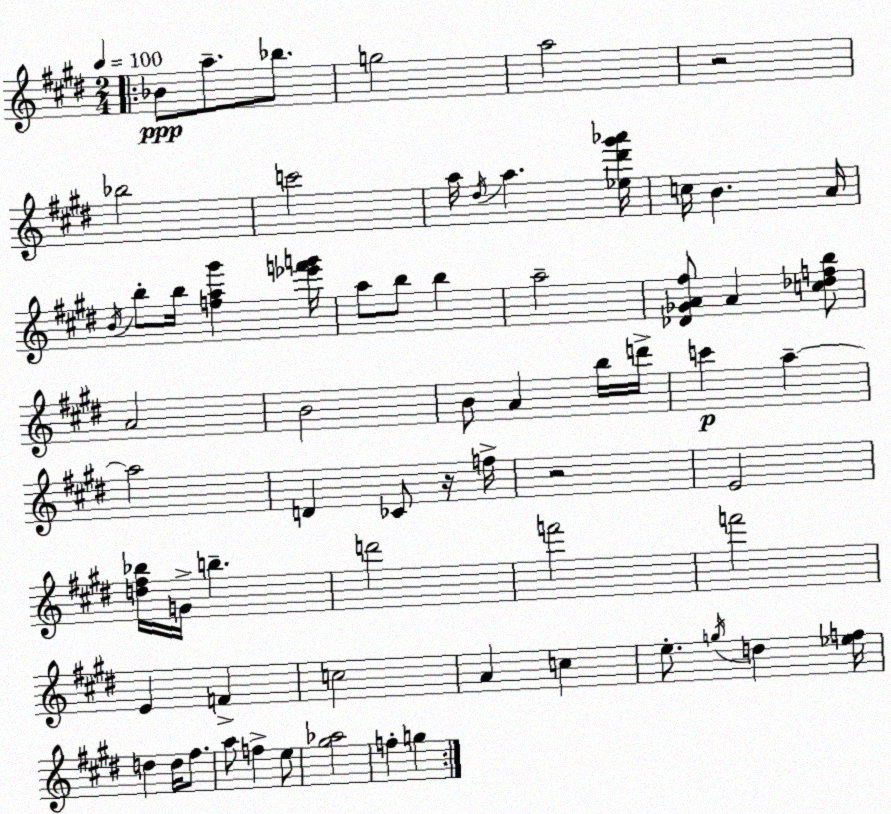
X:1
T:
M:2/4
L:1/8
Q:1/4=100
K:E
|: !ppp!_B !tenuto!a3/2 _b3/2 | =g4 | a4 | z4 |
_b4 | =c'4 | a/2 {/d/2} a3 [_ed'g'_a']/2 | =c/2 B3 A/2 |
{/B/2} .b b/2 [=fag']2 [_e'=f'=g']/2 | a b b2 | !tenuto!a4 | [_D_GAf] A2 [=c_d=fb] |
A4 | B4 | B A2 b/2 !accent!=d'/2 | !p!=c'2 !tenuto!a2- |
a4 | =D2 _C z/2 !accent!=f/2 | z4 | E4 |
[=df_b]/2 !accent!=G/2 !tenuto!=b3 | =d'4 | =f'4 | =f'4 |
E2 !accent!=F2 | =c4 | A2 =c2 | .e3/2 {/=g/2} =d2 [_e=f]/2 |
=d2 =d/2 f3/2 | a !accent!=f2 e | [g_a]4 | .=f2 =g2 :|